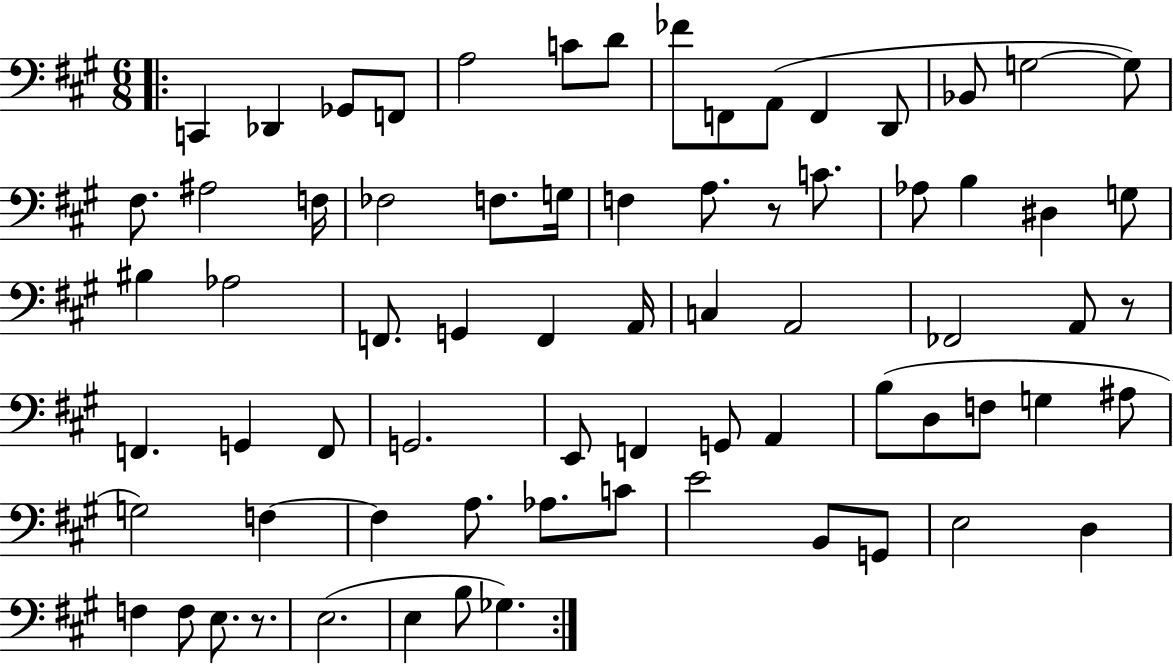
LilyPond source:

{
  \clef bass
  \numericTimeSignature
  \time 6/8
  \key a \major
  \repeat volta 2 { \bar ".|:" c,4 des,4 ges,8 f,8 | a2 c'8 d'8 | fes'8 f,8 a,8( f,4 d,8 | bes,8 g2~ g8) | \break fis8. ais2 f16 | fes2 f8. g16 | f4 a8. r8 c'8. | aes8 b4 dis4 g8 | \break bis4 aes2 | f,8. g,4 f,4 a,16 | c4 a,2 | fes,2 a,8 r8 | \break f,4. g,4 f,8 | g,2. | e,8 f,4 g,8 a,4 | b8( d8 f8 g4 ais8 | \break g2) f4~ | f4 a8. aes8. c'8 | e'2 b,8 g,8 | e2 d4 | \break f4 f8 e8. r8. | e2.( | e4 b8 ges4.) | }
}